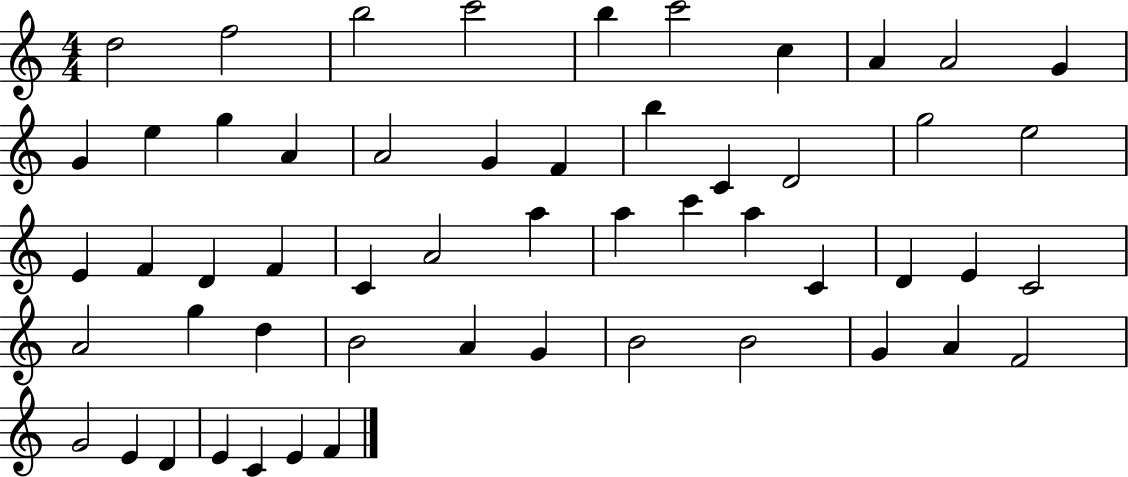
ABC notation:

X:1
T:
M:4/4
L:1/8
K:C
d4 f4 | b4 c'4 | b2 c'4 c2 | A2 A4 G2 |
G2 e2 g2 A2 | A4 G2 F2 | b2 C2 D4 | g4 e4 |
E2 F2 D2 F2 | C2 A4 a2 | a2 c'2 a2 C2 | D2 E2 C4 |
A4 g2 d2 | B4 A2 G2 | B4 B4 | G2 A2 F4 |
G4 E2 D2 | E2 C2 E2 F2 |]